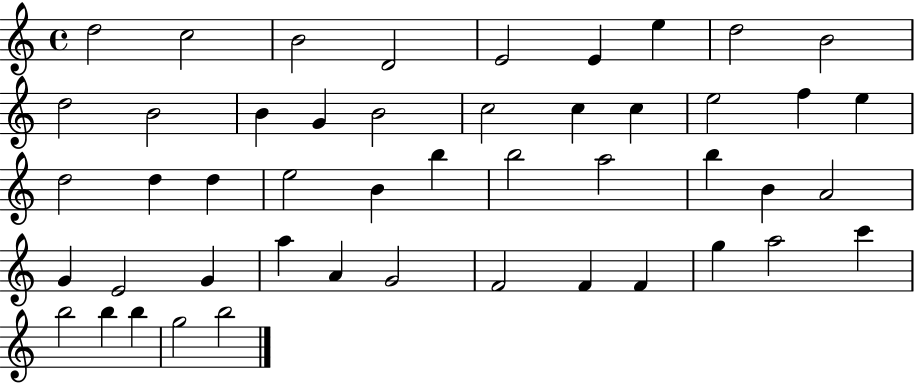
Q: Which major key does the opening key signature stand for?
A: C major